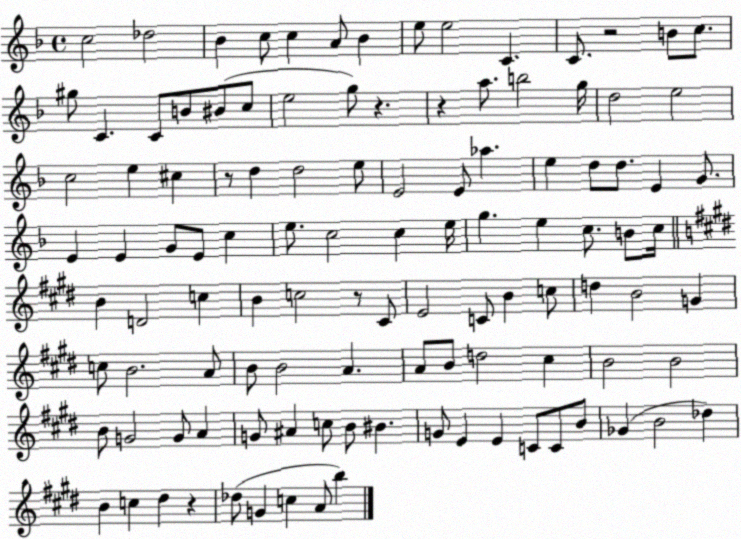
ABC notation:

X:1
T:
M:C
L:1/8
K:F
c4 _d4 | B2 c c2 A B2 | e e4 C3 | C3/2 z4 =B c3/2 |
^g C3 C =B (^B c | e4 g) z3 | z2 a3/2 =b4 g/2 | d4 e4 |
c4 e2 ^c2 | z d2 d4 e | E4 E _a3 | e2 d d3/2 E2 G3/2 |
E2 E2 G E c2 | e3/2 c4 c2 e/2 | g3 e2 c3/2 =B c/2 ||
K:E
B2 =D4 =c2 | B2 =c4 z ^C | E4 =C B2 =c | =d2 B4 =G2 |
=c B6 A | B B4 A3 | A B =d4 c2 | B4 B4 |
B =G4 =G A2 | =G ^A2 =c B ^B3 | =G E2 E2 =C =C B | (_G2 B4 _d2) |
B2 =c2 d2 z2 | (_d =G2 =c2 A b2) |]